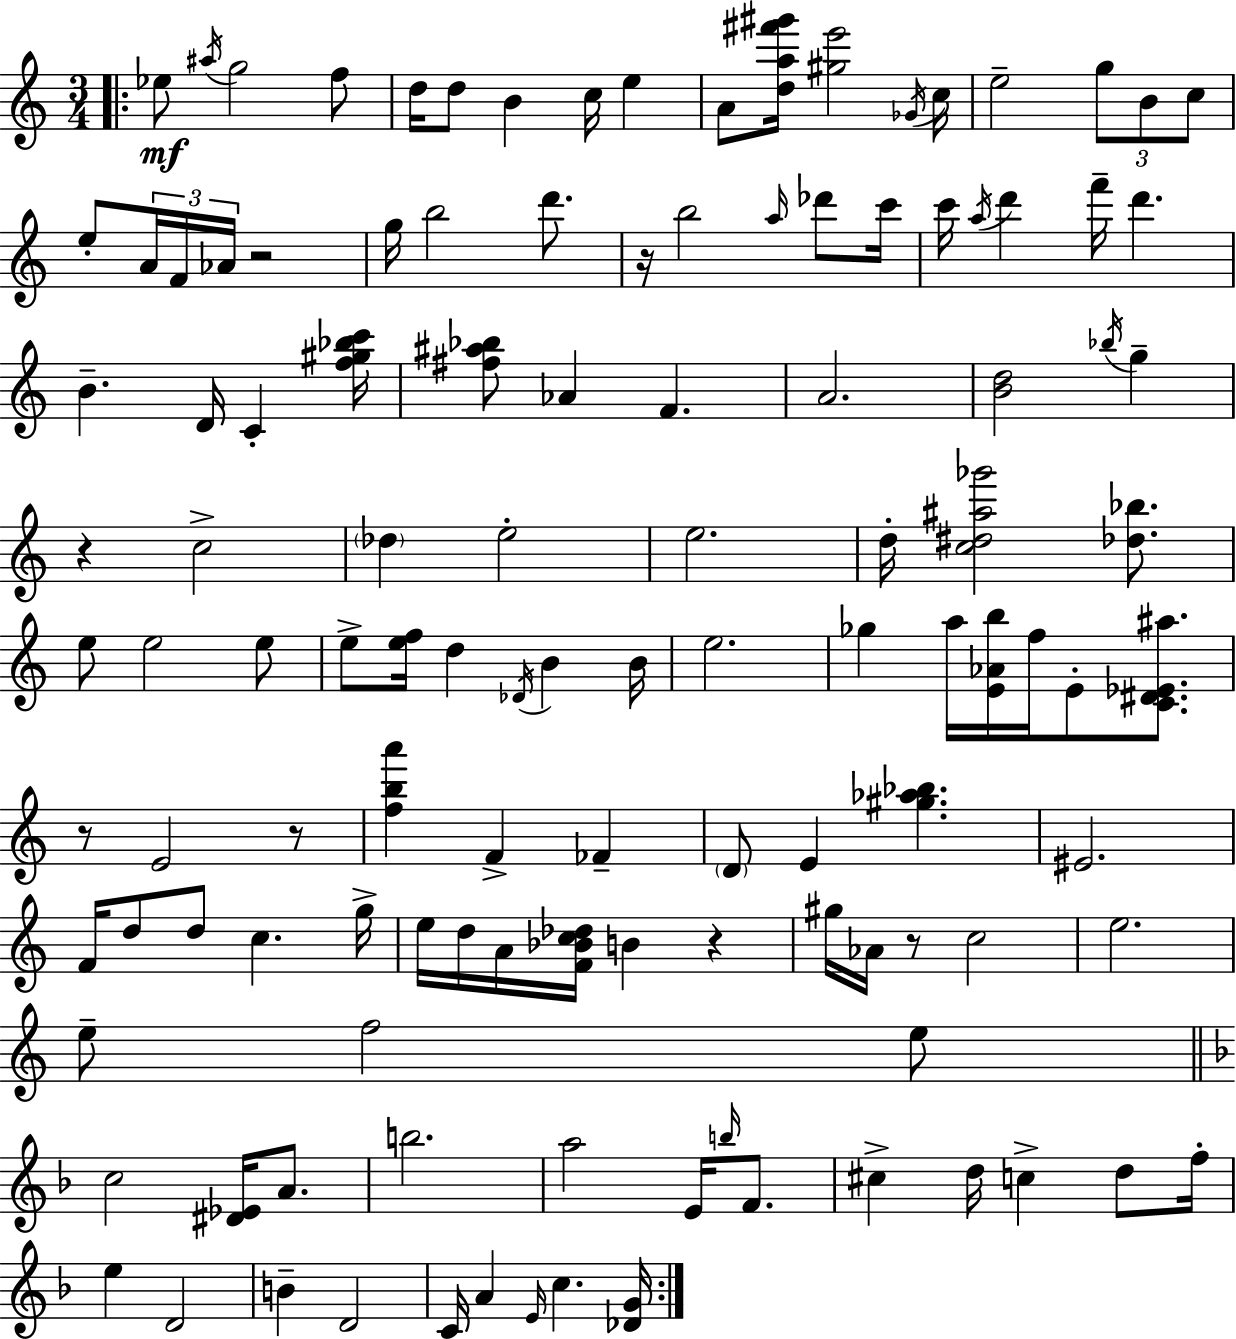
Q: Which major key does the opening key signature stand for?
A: C major